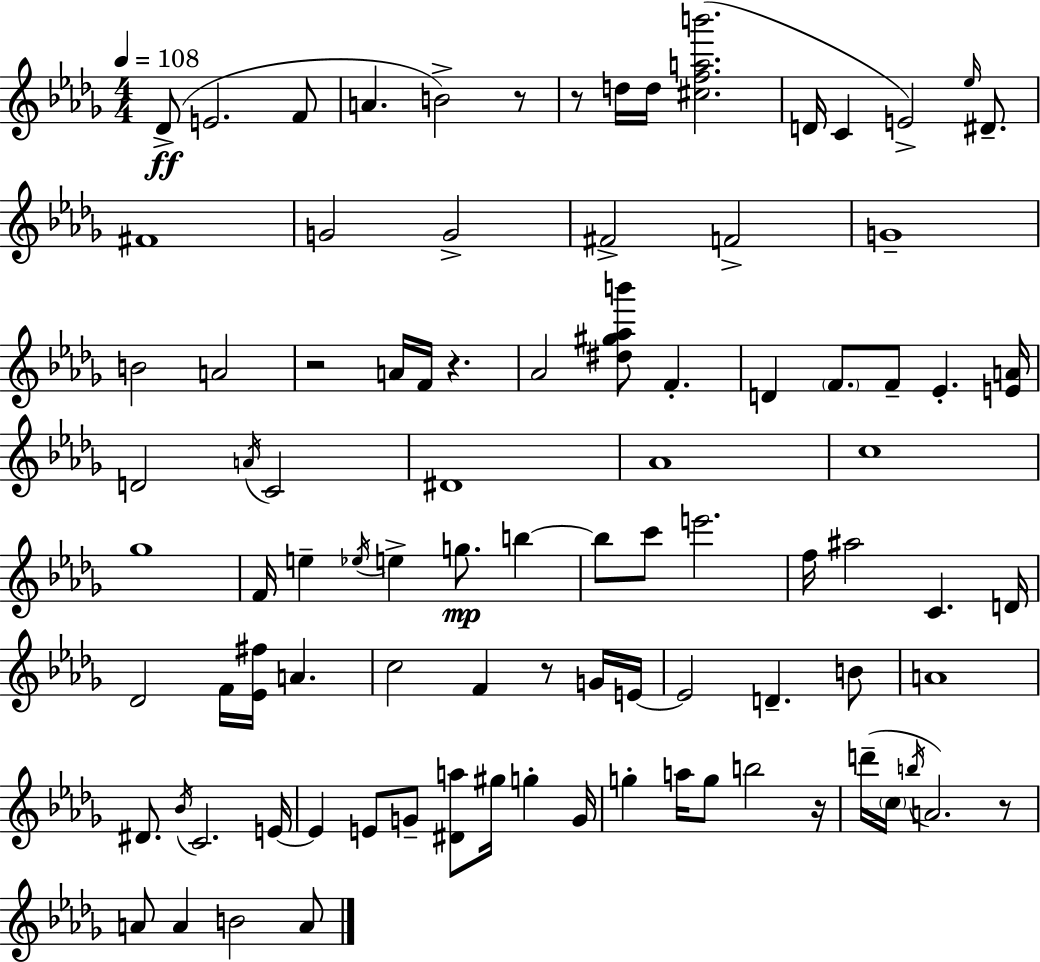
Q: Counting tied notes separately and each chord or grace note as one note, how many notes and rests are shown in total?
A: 93